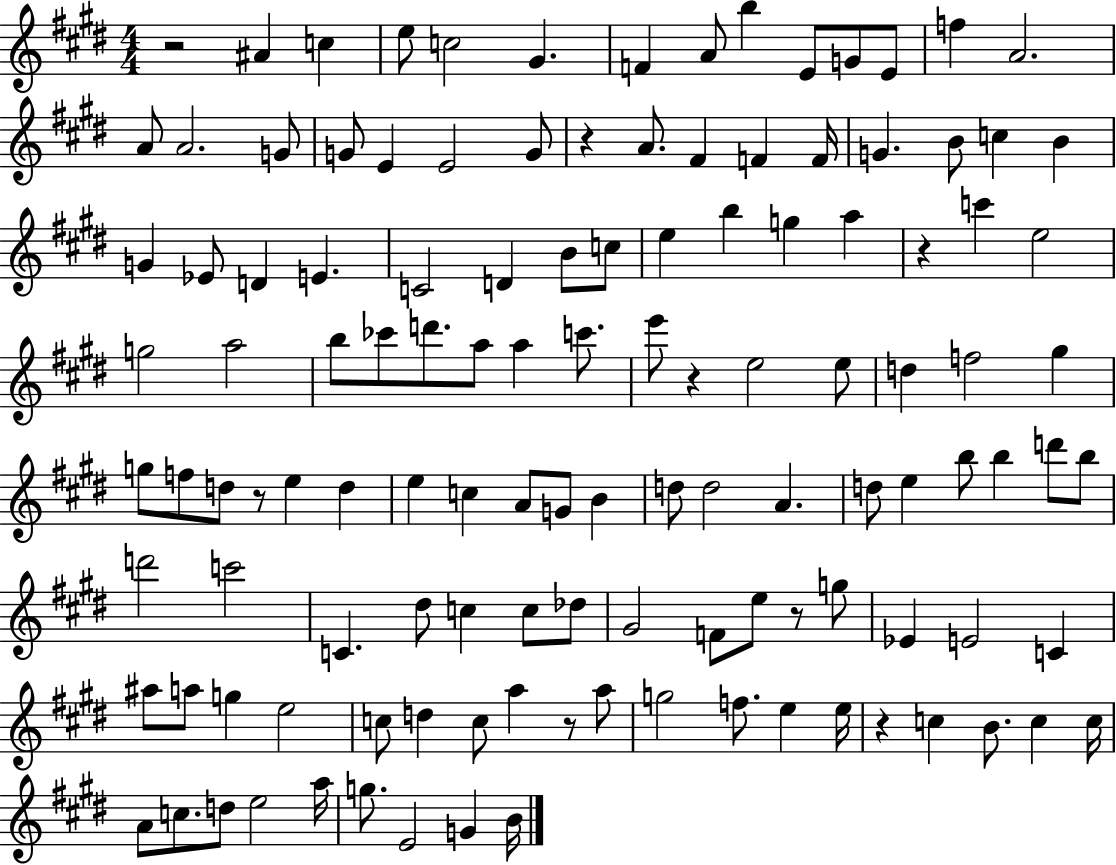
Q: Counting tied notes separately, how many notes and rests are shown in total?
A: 123